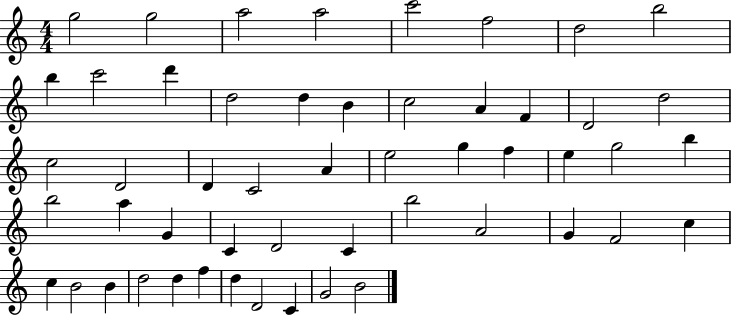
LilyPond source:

{
  \clef treble
  \numericTimeSignature
  \time 4/4
  \key c \major
  g''2 g''2 | a''2 a''2 | c'''2 f''2 | d''2 b''2 | \break b''4 c'''2 d'''4 | d''2 d''4 b'4 | c''2 a'4 f'4 | d'2 d''2 | \break c''2 d'2 | d'4 c'2 a'4 | e''2 g''4 f''4 | e''4 g''2 b''4 | \break b''2 a''4 g'4 | c'4 d'2 c'4 | b''2 a'2 | g'4 f'2 c''4 | \break c''4 b'2 b'4 | d''2 d''4 f''4 | d''4 d'2 c'4 | g'2 b'2 | \break \bar "|."
}